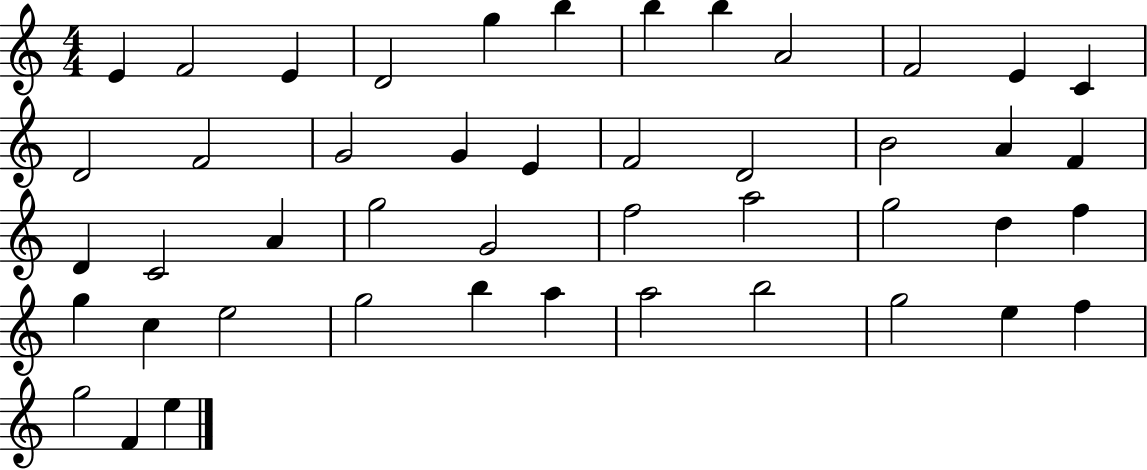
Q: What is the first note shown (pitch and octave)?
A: E4